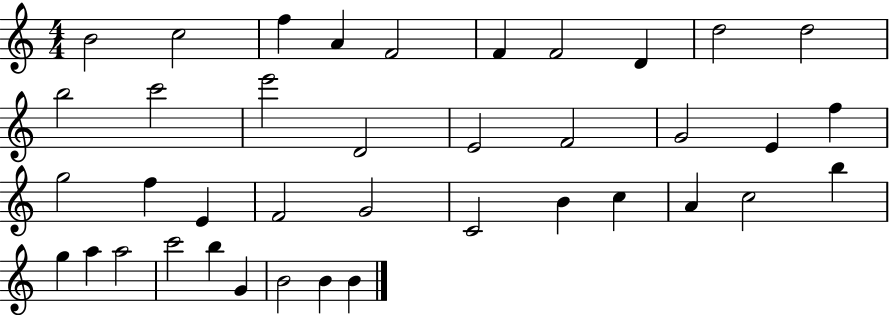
{
  \clef treble
  \numericTimeSignature
  \time 4/4
  \key c \major
  b'2 c''2 | f''4 a'4 f'2 | f'4 f'2 d'4 | d''2 d''2 | \break b''2 c'''2 | e'''2 d'2 | e'2 f'2 | g'2 e'4 f''4 | \break g''2 f''4 e'4 | f'2 g'2 | c'2 b'4 c''4 | a'4 c''2 b''4 | \break g''4 a''4 a''2 | c'''2 b''4 g'4 | b'2 b'4 b'4 | \bar "|."
}